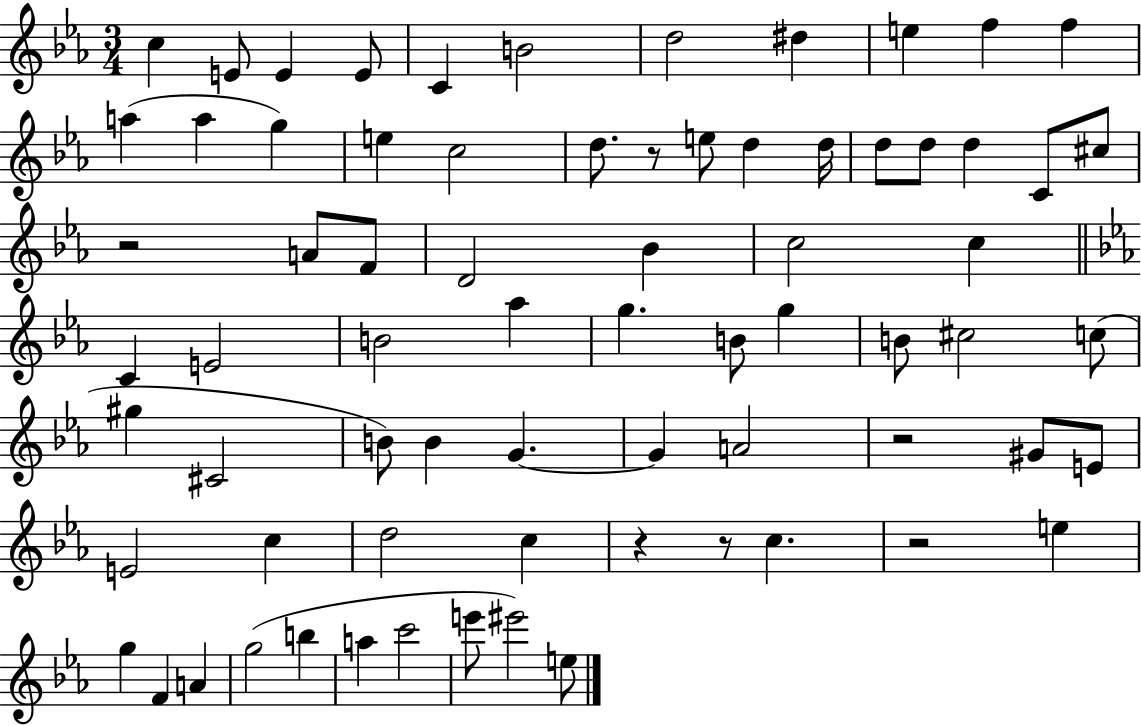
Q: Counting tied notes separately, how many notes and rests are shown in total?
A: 72